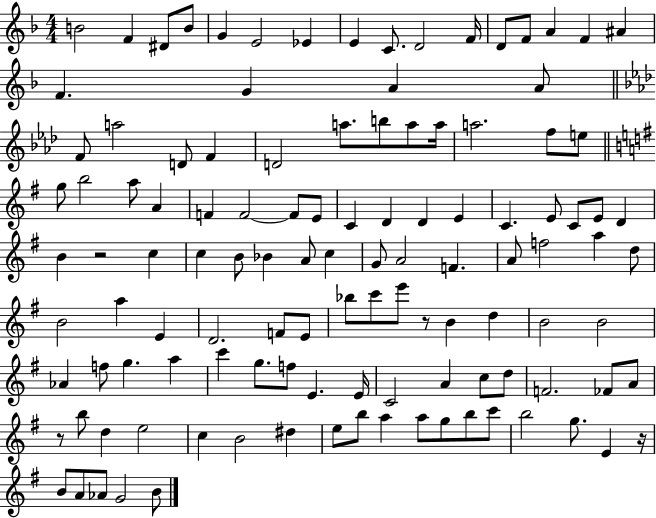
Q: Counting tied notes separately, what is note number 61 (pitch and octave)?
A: F5